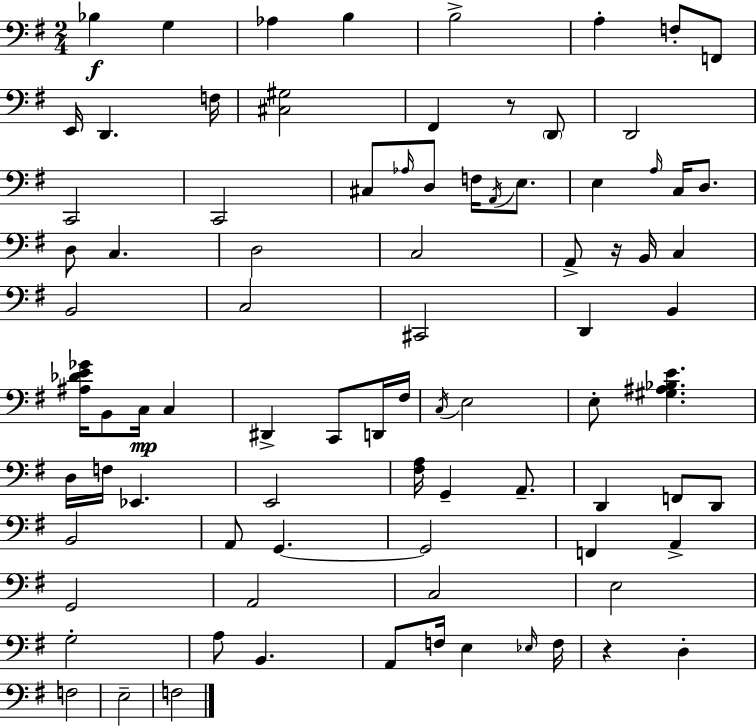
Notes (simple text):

Bb3/q G3/q Ab3/q B3/q B3/h A3/q F3/e F2/e E2/s D2/q. F3/s [C#3,G#3]/h F#2/q R/e D2/e D2/h C2/h C2/h C#3/e {Ab3/s} D3/e F3/s {A2/s} E3/e. E3/q {A3/s} C3/s D3/e. D3/e C3/q. D3/h C3/h A2/e R/s B2/s C3/q B2/h C3/h C#2/h D2/q B2/q [A#3,Db4,E4,Gb4]/s B2/e C3/s C3/q D#2/q C2/e D2/s F#3/s {C3/s} E3/h E3/e [G#3,A#3,Bb3,E4]/q. D3/s F3/s Eb2/q. E2/h [F#3,A3]/s G2/q A2/e. D2/q F2/e D2/e B2/h A2/e G2/q. G2/h F2/q A2/q G2/h A2/h C3/h E3/h G3/h A3/e B2/q. A2/e F3/s E3/q {Eb3/s} F3/s R/q D3/q F3/h E3/h F3/h